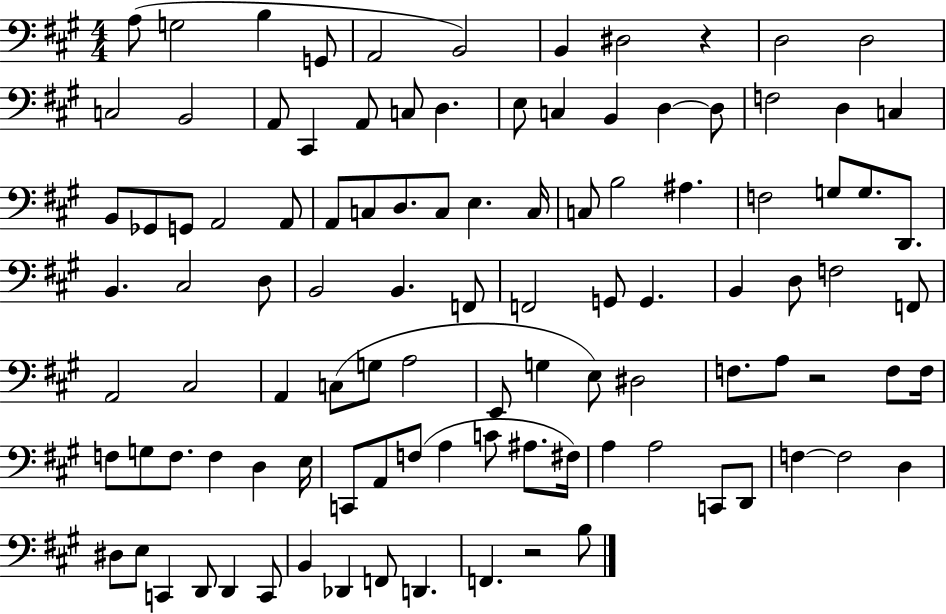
{
  \clef bass
  \numericTimeSignature
  \time 4/4
  \key a \major
  a8( g2 b4 g,8 | a,2 b,2) | b,4 dis2 r4 | d2 d2 | \break c2 b,2 | a,8 cis,4 a,8 c8 d4. | e8 c4 b,4 d4~ d8 | f2 d4 c4 | \break b,8 ges,8 g,8 a,2 a,8 | a,8 c8 d8. c8 e4. c16 | c8 b2 ais4. | f2 g8 g8. d,8. | \break b,4. cis2 d8 | b,2 b,4. f,8 | f,2 g,8 g,4. | b,4 d8 f2 f,8 | \break a,2 cis2 | a,4 c8( g8 a2 | e,8 g4 e8) dis2 | f8. a8 r2 f8 f16 | \break f8 g8 f8. f4 d4 e16 | c,8 a,8 f8( a4 c'8 ais8. fis16) | a4 a2 c,8 d,8 | f4~ f2 d4 | \break dis8 e8 c,4 d,8 d,4 c,8 | b,4 des,4 f,8 d,4. | f,4. r2 b8 | \bar "|."
}